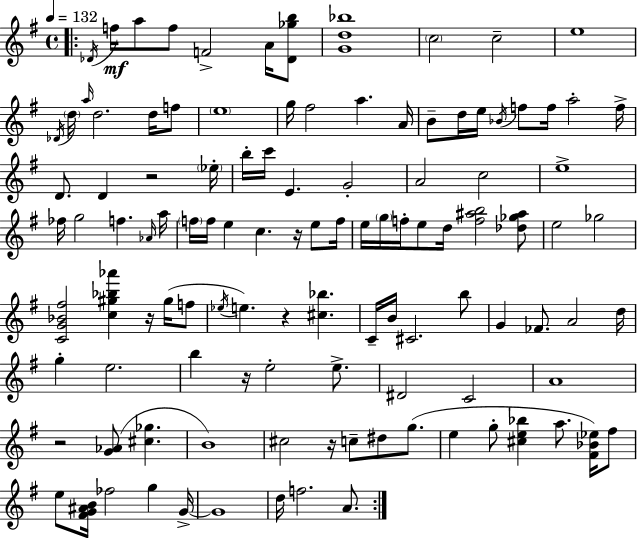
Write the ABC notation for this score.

X:1
T:
M:C
L:1/8
Q:1/4=132
K:Em
|: {/_D/2} !mf!=f/2 a =f !accent!=F4 A/2 [_D_gb] | [Gd_b]8 | c4 !tenuto!c4 | e8 |
{/_D/2} =d/2 {a/2} =d6 =d/2 =f | e8 | g/2 f4 a3 A/2 | !tenuto!B d/2 e/2 {/_B/2} =f =f/2 .a4 !accent!=f/2 |
D3/2 D2 z4 ._e/2 | .b/2 c'/2 E3 .G4 | A4 c4 | !accent!e8 |
_f/2 g4 =f3 {_A/2} =a/2 | =f/2 =f/2 e2 c3 z/2 e =f/2 | e/2 g/2 .=f/2 e d/2 [=f^ab]4 [_d_g^a] | e4 _g4 |
[CG_Bf]4 [c^g_b_a']2 z/2 (^g/2 =f | {/_e/2} =e3) z2 [^c_b]3 | !tenuto!C/2 B/2 ^C6 b | G2 _F3/2 A4 d/2 |
.g2 e6 | b2 z/2 .e4 !accent!e3/2 | ^D4 C4 | A8 |
z4 ([G_A] [^c_g]3 | B8) | ^c4 z/2 !tenuto!=c ^d (g3/2 | e2 .g [^ce_b]2 a3/2 [F_B_e]/2) f |
e [FG^AB]/2 _f4 g2 !accent!G/2- | G8 | d/2 =f6 A3/2 :|